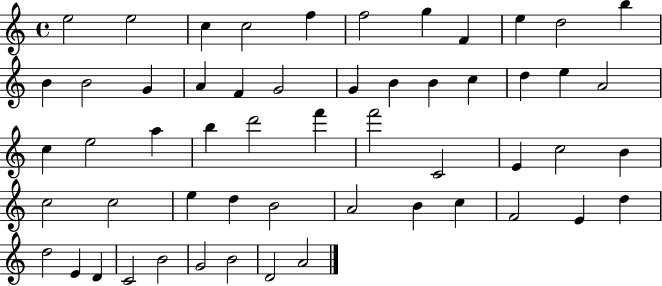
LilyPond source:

{
  \clef treble
  \time 4/4
  \defaultTimeSignature
  \key c \major
  e''2 e''2 | c''4 c''2 f''4 | f''2 g''4 f'4 | e''4 d''2 b''4 | \break b'4 b'2 g'4 | a'4 f'4 g'2 | g'4 b'4 b'4 c''4 | d''4 e''4 a'2 | \break c''4 e''2 a''4 | b''4 d'''2 f'''4 | f'''2 c'2 | e'4 c''2 b'4 | \break c''2 c''2 | e''4 d''4 b'2 | a'2 b'4 c''4 | f'2 e'4 d''4 | \break d''2 e'4 d'4 | c'2 b'2 | g'2 b'2 | d'2 a'2 | \break \bar "|."
}